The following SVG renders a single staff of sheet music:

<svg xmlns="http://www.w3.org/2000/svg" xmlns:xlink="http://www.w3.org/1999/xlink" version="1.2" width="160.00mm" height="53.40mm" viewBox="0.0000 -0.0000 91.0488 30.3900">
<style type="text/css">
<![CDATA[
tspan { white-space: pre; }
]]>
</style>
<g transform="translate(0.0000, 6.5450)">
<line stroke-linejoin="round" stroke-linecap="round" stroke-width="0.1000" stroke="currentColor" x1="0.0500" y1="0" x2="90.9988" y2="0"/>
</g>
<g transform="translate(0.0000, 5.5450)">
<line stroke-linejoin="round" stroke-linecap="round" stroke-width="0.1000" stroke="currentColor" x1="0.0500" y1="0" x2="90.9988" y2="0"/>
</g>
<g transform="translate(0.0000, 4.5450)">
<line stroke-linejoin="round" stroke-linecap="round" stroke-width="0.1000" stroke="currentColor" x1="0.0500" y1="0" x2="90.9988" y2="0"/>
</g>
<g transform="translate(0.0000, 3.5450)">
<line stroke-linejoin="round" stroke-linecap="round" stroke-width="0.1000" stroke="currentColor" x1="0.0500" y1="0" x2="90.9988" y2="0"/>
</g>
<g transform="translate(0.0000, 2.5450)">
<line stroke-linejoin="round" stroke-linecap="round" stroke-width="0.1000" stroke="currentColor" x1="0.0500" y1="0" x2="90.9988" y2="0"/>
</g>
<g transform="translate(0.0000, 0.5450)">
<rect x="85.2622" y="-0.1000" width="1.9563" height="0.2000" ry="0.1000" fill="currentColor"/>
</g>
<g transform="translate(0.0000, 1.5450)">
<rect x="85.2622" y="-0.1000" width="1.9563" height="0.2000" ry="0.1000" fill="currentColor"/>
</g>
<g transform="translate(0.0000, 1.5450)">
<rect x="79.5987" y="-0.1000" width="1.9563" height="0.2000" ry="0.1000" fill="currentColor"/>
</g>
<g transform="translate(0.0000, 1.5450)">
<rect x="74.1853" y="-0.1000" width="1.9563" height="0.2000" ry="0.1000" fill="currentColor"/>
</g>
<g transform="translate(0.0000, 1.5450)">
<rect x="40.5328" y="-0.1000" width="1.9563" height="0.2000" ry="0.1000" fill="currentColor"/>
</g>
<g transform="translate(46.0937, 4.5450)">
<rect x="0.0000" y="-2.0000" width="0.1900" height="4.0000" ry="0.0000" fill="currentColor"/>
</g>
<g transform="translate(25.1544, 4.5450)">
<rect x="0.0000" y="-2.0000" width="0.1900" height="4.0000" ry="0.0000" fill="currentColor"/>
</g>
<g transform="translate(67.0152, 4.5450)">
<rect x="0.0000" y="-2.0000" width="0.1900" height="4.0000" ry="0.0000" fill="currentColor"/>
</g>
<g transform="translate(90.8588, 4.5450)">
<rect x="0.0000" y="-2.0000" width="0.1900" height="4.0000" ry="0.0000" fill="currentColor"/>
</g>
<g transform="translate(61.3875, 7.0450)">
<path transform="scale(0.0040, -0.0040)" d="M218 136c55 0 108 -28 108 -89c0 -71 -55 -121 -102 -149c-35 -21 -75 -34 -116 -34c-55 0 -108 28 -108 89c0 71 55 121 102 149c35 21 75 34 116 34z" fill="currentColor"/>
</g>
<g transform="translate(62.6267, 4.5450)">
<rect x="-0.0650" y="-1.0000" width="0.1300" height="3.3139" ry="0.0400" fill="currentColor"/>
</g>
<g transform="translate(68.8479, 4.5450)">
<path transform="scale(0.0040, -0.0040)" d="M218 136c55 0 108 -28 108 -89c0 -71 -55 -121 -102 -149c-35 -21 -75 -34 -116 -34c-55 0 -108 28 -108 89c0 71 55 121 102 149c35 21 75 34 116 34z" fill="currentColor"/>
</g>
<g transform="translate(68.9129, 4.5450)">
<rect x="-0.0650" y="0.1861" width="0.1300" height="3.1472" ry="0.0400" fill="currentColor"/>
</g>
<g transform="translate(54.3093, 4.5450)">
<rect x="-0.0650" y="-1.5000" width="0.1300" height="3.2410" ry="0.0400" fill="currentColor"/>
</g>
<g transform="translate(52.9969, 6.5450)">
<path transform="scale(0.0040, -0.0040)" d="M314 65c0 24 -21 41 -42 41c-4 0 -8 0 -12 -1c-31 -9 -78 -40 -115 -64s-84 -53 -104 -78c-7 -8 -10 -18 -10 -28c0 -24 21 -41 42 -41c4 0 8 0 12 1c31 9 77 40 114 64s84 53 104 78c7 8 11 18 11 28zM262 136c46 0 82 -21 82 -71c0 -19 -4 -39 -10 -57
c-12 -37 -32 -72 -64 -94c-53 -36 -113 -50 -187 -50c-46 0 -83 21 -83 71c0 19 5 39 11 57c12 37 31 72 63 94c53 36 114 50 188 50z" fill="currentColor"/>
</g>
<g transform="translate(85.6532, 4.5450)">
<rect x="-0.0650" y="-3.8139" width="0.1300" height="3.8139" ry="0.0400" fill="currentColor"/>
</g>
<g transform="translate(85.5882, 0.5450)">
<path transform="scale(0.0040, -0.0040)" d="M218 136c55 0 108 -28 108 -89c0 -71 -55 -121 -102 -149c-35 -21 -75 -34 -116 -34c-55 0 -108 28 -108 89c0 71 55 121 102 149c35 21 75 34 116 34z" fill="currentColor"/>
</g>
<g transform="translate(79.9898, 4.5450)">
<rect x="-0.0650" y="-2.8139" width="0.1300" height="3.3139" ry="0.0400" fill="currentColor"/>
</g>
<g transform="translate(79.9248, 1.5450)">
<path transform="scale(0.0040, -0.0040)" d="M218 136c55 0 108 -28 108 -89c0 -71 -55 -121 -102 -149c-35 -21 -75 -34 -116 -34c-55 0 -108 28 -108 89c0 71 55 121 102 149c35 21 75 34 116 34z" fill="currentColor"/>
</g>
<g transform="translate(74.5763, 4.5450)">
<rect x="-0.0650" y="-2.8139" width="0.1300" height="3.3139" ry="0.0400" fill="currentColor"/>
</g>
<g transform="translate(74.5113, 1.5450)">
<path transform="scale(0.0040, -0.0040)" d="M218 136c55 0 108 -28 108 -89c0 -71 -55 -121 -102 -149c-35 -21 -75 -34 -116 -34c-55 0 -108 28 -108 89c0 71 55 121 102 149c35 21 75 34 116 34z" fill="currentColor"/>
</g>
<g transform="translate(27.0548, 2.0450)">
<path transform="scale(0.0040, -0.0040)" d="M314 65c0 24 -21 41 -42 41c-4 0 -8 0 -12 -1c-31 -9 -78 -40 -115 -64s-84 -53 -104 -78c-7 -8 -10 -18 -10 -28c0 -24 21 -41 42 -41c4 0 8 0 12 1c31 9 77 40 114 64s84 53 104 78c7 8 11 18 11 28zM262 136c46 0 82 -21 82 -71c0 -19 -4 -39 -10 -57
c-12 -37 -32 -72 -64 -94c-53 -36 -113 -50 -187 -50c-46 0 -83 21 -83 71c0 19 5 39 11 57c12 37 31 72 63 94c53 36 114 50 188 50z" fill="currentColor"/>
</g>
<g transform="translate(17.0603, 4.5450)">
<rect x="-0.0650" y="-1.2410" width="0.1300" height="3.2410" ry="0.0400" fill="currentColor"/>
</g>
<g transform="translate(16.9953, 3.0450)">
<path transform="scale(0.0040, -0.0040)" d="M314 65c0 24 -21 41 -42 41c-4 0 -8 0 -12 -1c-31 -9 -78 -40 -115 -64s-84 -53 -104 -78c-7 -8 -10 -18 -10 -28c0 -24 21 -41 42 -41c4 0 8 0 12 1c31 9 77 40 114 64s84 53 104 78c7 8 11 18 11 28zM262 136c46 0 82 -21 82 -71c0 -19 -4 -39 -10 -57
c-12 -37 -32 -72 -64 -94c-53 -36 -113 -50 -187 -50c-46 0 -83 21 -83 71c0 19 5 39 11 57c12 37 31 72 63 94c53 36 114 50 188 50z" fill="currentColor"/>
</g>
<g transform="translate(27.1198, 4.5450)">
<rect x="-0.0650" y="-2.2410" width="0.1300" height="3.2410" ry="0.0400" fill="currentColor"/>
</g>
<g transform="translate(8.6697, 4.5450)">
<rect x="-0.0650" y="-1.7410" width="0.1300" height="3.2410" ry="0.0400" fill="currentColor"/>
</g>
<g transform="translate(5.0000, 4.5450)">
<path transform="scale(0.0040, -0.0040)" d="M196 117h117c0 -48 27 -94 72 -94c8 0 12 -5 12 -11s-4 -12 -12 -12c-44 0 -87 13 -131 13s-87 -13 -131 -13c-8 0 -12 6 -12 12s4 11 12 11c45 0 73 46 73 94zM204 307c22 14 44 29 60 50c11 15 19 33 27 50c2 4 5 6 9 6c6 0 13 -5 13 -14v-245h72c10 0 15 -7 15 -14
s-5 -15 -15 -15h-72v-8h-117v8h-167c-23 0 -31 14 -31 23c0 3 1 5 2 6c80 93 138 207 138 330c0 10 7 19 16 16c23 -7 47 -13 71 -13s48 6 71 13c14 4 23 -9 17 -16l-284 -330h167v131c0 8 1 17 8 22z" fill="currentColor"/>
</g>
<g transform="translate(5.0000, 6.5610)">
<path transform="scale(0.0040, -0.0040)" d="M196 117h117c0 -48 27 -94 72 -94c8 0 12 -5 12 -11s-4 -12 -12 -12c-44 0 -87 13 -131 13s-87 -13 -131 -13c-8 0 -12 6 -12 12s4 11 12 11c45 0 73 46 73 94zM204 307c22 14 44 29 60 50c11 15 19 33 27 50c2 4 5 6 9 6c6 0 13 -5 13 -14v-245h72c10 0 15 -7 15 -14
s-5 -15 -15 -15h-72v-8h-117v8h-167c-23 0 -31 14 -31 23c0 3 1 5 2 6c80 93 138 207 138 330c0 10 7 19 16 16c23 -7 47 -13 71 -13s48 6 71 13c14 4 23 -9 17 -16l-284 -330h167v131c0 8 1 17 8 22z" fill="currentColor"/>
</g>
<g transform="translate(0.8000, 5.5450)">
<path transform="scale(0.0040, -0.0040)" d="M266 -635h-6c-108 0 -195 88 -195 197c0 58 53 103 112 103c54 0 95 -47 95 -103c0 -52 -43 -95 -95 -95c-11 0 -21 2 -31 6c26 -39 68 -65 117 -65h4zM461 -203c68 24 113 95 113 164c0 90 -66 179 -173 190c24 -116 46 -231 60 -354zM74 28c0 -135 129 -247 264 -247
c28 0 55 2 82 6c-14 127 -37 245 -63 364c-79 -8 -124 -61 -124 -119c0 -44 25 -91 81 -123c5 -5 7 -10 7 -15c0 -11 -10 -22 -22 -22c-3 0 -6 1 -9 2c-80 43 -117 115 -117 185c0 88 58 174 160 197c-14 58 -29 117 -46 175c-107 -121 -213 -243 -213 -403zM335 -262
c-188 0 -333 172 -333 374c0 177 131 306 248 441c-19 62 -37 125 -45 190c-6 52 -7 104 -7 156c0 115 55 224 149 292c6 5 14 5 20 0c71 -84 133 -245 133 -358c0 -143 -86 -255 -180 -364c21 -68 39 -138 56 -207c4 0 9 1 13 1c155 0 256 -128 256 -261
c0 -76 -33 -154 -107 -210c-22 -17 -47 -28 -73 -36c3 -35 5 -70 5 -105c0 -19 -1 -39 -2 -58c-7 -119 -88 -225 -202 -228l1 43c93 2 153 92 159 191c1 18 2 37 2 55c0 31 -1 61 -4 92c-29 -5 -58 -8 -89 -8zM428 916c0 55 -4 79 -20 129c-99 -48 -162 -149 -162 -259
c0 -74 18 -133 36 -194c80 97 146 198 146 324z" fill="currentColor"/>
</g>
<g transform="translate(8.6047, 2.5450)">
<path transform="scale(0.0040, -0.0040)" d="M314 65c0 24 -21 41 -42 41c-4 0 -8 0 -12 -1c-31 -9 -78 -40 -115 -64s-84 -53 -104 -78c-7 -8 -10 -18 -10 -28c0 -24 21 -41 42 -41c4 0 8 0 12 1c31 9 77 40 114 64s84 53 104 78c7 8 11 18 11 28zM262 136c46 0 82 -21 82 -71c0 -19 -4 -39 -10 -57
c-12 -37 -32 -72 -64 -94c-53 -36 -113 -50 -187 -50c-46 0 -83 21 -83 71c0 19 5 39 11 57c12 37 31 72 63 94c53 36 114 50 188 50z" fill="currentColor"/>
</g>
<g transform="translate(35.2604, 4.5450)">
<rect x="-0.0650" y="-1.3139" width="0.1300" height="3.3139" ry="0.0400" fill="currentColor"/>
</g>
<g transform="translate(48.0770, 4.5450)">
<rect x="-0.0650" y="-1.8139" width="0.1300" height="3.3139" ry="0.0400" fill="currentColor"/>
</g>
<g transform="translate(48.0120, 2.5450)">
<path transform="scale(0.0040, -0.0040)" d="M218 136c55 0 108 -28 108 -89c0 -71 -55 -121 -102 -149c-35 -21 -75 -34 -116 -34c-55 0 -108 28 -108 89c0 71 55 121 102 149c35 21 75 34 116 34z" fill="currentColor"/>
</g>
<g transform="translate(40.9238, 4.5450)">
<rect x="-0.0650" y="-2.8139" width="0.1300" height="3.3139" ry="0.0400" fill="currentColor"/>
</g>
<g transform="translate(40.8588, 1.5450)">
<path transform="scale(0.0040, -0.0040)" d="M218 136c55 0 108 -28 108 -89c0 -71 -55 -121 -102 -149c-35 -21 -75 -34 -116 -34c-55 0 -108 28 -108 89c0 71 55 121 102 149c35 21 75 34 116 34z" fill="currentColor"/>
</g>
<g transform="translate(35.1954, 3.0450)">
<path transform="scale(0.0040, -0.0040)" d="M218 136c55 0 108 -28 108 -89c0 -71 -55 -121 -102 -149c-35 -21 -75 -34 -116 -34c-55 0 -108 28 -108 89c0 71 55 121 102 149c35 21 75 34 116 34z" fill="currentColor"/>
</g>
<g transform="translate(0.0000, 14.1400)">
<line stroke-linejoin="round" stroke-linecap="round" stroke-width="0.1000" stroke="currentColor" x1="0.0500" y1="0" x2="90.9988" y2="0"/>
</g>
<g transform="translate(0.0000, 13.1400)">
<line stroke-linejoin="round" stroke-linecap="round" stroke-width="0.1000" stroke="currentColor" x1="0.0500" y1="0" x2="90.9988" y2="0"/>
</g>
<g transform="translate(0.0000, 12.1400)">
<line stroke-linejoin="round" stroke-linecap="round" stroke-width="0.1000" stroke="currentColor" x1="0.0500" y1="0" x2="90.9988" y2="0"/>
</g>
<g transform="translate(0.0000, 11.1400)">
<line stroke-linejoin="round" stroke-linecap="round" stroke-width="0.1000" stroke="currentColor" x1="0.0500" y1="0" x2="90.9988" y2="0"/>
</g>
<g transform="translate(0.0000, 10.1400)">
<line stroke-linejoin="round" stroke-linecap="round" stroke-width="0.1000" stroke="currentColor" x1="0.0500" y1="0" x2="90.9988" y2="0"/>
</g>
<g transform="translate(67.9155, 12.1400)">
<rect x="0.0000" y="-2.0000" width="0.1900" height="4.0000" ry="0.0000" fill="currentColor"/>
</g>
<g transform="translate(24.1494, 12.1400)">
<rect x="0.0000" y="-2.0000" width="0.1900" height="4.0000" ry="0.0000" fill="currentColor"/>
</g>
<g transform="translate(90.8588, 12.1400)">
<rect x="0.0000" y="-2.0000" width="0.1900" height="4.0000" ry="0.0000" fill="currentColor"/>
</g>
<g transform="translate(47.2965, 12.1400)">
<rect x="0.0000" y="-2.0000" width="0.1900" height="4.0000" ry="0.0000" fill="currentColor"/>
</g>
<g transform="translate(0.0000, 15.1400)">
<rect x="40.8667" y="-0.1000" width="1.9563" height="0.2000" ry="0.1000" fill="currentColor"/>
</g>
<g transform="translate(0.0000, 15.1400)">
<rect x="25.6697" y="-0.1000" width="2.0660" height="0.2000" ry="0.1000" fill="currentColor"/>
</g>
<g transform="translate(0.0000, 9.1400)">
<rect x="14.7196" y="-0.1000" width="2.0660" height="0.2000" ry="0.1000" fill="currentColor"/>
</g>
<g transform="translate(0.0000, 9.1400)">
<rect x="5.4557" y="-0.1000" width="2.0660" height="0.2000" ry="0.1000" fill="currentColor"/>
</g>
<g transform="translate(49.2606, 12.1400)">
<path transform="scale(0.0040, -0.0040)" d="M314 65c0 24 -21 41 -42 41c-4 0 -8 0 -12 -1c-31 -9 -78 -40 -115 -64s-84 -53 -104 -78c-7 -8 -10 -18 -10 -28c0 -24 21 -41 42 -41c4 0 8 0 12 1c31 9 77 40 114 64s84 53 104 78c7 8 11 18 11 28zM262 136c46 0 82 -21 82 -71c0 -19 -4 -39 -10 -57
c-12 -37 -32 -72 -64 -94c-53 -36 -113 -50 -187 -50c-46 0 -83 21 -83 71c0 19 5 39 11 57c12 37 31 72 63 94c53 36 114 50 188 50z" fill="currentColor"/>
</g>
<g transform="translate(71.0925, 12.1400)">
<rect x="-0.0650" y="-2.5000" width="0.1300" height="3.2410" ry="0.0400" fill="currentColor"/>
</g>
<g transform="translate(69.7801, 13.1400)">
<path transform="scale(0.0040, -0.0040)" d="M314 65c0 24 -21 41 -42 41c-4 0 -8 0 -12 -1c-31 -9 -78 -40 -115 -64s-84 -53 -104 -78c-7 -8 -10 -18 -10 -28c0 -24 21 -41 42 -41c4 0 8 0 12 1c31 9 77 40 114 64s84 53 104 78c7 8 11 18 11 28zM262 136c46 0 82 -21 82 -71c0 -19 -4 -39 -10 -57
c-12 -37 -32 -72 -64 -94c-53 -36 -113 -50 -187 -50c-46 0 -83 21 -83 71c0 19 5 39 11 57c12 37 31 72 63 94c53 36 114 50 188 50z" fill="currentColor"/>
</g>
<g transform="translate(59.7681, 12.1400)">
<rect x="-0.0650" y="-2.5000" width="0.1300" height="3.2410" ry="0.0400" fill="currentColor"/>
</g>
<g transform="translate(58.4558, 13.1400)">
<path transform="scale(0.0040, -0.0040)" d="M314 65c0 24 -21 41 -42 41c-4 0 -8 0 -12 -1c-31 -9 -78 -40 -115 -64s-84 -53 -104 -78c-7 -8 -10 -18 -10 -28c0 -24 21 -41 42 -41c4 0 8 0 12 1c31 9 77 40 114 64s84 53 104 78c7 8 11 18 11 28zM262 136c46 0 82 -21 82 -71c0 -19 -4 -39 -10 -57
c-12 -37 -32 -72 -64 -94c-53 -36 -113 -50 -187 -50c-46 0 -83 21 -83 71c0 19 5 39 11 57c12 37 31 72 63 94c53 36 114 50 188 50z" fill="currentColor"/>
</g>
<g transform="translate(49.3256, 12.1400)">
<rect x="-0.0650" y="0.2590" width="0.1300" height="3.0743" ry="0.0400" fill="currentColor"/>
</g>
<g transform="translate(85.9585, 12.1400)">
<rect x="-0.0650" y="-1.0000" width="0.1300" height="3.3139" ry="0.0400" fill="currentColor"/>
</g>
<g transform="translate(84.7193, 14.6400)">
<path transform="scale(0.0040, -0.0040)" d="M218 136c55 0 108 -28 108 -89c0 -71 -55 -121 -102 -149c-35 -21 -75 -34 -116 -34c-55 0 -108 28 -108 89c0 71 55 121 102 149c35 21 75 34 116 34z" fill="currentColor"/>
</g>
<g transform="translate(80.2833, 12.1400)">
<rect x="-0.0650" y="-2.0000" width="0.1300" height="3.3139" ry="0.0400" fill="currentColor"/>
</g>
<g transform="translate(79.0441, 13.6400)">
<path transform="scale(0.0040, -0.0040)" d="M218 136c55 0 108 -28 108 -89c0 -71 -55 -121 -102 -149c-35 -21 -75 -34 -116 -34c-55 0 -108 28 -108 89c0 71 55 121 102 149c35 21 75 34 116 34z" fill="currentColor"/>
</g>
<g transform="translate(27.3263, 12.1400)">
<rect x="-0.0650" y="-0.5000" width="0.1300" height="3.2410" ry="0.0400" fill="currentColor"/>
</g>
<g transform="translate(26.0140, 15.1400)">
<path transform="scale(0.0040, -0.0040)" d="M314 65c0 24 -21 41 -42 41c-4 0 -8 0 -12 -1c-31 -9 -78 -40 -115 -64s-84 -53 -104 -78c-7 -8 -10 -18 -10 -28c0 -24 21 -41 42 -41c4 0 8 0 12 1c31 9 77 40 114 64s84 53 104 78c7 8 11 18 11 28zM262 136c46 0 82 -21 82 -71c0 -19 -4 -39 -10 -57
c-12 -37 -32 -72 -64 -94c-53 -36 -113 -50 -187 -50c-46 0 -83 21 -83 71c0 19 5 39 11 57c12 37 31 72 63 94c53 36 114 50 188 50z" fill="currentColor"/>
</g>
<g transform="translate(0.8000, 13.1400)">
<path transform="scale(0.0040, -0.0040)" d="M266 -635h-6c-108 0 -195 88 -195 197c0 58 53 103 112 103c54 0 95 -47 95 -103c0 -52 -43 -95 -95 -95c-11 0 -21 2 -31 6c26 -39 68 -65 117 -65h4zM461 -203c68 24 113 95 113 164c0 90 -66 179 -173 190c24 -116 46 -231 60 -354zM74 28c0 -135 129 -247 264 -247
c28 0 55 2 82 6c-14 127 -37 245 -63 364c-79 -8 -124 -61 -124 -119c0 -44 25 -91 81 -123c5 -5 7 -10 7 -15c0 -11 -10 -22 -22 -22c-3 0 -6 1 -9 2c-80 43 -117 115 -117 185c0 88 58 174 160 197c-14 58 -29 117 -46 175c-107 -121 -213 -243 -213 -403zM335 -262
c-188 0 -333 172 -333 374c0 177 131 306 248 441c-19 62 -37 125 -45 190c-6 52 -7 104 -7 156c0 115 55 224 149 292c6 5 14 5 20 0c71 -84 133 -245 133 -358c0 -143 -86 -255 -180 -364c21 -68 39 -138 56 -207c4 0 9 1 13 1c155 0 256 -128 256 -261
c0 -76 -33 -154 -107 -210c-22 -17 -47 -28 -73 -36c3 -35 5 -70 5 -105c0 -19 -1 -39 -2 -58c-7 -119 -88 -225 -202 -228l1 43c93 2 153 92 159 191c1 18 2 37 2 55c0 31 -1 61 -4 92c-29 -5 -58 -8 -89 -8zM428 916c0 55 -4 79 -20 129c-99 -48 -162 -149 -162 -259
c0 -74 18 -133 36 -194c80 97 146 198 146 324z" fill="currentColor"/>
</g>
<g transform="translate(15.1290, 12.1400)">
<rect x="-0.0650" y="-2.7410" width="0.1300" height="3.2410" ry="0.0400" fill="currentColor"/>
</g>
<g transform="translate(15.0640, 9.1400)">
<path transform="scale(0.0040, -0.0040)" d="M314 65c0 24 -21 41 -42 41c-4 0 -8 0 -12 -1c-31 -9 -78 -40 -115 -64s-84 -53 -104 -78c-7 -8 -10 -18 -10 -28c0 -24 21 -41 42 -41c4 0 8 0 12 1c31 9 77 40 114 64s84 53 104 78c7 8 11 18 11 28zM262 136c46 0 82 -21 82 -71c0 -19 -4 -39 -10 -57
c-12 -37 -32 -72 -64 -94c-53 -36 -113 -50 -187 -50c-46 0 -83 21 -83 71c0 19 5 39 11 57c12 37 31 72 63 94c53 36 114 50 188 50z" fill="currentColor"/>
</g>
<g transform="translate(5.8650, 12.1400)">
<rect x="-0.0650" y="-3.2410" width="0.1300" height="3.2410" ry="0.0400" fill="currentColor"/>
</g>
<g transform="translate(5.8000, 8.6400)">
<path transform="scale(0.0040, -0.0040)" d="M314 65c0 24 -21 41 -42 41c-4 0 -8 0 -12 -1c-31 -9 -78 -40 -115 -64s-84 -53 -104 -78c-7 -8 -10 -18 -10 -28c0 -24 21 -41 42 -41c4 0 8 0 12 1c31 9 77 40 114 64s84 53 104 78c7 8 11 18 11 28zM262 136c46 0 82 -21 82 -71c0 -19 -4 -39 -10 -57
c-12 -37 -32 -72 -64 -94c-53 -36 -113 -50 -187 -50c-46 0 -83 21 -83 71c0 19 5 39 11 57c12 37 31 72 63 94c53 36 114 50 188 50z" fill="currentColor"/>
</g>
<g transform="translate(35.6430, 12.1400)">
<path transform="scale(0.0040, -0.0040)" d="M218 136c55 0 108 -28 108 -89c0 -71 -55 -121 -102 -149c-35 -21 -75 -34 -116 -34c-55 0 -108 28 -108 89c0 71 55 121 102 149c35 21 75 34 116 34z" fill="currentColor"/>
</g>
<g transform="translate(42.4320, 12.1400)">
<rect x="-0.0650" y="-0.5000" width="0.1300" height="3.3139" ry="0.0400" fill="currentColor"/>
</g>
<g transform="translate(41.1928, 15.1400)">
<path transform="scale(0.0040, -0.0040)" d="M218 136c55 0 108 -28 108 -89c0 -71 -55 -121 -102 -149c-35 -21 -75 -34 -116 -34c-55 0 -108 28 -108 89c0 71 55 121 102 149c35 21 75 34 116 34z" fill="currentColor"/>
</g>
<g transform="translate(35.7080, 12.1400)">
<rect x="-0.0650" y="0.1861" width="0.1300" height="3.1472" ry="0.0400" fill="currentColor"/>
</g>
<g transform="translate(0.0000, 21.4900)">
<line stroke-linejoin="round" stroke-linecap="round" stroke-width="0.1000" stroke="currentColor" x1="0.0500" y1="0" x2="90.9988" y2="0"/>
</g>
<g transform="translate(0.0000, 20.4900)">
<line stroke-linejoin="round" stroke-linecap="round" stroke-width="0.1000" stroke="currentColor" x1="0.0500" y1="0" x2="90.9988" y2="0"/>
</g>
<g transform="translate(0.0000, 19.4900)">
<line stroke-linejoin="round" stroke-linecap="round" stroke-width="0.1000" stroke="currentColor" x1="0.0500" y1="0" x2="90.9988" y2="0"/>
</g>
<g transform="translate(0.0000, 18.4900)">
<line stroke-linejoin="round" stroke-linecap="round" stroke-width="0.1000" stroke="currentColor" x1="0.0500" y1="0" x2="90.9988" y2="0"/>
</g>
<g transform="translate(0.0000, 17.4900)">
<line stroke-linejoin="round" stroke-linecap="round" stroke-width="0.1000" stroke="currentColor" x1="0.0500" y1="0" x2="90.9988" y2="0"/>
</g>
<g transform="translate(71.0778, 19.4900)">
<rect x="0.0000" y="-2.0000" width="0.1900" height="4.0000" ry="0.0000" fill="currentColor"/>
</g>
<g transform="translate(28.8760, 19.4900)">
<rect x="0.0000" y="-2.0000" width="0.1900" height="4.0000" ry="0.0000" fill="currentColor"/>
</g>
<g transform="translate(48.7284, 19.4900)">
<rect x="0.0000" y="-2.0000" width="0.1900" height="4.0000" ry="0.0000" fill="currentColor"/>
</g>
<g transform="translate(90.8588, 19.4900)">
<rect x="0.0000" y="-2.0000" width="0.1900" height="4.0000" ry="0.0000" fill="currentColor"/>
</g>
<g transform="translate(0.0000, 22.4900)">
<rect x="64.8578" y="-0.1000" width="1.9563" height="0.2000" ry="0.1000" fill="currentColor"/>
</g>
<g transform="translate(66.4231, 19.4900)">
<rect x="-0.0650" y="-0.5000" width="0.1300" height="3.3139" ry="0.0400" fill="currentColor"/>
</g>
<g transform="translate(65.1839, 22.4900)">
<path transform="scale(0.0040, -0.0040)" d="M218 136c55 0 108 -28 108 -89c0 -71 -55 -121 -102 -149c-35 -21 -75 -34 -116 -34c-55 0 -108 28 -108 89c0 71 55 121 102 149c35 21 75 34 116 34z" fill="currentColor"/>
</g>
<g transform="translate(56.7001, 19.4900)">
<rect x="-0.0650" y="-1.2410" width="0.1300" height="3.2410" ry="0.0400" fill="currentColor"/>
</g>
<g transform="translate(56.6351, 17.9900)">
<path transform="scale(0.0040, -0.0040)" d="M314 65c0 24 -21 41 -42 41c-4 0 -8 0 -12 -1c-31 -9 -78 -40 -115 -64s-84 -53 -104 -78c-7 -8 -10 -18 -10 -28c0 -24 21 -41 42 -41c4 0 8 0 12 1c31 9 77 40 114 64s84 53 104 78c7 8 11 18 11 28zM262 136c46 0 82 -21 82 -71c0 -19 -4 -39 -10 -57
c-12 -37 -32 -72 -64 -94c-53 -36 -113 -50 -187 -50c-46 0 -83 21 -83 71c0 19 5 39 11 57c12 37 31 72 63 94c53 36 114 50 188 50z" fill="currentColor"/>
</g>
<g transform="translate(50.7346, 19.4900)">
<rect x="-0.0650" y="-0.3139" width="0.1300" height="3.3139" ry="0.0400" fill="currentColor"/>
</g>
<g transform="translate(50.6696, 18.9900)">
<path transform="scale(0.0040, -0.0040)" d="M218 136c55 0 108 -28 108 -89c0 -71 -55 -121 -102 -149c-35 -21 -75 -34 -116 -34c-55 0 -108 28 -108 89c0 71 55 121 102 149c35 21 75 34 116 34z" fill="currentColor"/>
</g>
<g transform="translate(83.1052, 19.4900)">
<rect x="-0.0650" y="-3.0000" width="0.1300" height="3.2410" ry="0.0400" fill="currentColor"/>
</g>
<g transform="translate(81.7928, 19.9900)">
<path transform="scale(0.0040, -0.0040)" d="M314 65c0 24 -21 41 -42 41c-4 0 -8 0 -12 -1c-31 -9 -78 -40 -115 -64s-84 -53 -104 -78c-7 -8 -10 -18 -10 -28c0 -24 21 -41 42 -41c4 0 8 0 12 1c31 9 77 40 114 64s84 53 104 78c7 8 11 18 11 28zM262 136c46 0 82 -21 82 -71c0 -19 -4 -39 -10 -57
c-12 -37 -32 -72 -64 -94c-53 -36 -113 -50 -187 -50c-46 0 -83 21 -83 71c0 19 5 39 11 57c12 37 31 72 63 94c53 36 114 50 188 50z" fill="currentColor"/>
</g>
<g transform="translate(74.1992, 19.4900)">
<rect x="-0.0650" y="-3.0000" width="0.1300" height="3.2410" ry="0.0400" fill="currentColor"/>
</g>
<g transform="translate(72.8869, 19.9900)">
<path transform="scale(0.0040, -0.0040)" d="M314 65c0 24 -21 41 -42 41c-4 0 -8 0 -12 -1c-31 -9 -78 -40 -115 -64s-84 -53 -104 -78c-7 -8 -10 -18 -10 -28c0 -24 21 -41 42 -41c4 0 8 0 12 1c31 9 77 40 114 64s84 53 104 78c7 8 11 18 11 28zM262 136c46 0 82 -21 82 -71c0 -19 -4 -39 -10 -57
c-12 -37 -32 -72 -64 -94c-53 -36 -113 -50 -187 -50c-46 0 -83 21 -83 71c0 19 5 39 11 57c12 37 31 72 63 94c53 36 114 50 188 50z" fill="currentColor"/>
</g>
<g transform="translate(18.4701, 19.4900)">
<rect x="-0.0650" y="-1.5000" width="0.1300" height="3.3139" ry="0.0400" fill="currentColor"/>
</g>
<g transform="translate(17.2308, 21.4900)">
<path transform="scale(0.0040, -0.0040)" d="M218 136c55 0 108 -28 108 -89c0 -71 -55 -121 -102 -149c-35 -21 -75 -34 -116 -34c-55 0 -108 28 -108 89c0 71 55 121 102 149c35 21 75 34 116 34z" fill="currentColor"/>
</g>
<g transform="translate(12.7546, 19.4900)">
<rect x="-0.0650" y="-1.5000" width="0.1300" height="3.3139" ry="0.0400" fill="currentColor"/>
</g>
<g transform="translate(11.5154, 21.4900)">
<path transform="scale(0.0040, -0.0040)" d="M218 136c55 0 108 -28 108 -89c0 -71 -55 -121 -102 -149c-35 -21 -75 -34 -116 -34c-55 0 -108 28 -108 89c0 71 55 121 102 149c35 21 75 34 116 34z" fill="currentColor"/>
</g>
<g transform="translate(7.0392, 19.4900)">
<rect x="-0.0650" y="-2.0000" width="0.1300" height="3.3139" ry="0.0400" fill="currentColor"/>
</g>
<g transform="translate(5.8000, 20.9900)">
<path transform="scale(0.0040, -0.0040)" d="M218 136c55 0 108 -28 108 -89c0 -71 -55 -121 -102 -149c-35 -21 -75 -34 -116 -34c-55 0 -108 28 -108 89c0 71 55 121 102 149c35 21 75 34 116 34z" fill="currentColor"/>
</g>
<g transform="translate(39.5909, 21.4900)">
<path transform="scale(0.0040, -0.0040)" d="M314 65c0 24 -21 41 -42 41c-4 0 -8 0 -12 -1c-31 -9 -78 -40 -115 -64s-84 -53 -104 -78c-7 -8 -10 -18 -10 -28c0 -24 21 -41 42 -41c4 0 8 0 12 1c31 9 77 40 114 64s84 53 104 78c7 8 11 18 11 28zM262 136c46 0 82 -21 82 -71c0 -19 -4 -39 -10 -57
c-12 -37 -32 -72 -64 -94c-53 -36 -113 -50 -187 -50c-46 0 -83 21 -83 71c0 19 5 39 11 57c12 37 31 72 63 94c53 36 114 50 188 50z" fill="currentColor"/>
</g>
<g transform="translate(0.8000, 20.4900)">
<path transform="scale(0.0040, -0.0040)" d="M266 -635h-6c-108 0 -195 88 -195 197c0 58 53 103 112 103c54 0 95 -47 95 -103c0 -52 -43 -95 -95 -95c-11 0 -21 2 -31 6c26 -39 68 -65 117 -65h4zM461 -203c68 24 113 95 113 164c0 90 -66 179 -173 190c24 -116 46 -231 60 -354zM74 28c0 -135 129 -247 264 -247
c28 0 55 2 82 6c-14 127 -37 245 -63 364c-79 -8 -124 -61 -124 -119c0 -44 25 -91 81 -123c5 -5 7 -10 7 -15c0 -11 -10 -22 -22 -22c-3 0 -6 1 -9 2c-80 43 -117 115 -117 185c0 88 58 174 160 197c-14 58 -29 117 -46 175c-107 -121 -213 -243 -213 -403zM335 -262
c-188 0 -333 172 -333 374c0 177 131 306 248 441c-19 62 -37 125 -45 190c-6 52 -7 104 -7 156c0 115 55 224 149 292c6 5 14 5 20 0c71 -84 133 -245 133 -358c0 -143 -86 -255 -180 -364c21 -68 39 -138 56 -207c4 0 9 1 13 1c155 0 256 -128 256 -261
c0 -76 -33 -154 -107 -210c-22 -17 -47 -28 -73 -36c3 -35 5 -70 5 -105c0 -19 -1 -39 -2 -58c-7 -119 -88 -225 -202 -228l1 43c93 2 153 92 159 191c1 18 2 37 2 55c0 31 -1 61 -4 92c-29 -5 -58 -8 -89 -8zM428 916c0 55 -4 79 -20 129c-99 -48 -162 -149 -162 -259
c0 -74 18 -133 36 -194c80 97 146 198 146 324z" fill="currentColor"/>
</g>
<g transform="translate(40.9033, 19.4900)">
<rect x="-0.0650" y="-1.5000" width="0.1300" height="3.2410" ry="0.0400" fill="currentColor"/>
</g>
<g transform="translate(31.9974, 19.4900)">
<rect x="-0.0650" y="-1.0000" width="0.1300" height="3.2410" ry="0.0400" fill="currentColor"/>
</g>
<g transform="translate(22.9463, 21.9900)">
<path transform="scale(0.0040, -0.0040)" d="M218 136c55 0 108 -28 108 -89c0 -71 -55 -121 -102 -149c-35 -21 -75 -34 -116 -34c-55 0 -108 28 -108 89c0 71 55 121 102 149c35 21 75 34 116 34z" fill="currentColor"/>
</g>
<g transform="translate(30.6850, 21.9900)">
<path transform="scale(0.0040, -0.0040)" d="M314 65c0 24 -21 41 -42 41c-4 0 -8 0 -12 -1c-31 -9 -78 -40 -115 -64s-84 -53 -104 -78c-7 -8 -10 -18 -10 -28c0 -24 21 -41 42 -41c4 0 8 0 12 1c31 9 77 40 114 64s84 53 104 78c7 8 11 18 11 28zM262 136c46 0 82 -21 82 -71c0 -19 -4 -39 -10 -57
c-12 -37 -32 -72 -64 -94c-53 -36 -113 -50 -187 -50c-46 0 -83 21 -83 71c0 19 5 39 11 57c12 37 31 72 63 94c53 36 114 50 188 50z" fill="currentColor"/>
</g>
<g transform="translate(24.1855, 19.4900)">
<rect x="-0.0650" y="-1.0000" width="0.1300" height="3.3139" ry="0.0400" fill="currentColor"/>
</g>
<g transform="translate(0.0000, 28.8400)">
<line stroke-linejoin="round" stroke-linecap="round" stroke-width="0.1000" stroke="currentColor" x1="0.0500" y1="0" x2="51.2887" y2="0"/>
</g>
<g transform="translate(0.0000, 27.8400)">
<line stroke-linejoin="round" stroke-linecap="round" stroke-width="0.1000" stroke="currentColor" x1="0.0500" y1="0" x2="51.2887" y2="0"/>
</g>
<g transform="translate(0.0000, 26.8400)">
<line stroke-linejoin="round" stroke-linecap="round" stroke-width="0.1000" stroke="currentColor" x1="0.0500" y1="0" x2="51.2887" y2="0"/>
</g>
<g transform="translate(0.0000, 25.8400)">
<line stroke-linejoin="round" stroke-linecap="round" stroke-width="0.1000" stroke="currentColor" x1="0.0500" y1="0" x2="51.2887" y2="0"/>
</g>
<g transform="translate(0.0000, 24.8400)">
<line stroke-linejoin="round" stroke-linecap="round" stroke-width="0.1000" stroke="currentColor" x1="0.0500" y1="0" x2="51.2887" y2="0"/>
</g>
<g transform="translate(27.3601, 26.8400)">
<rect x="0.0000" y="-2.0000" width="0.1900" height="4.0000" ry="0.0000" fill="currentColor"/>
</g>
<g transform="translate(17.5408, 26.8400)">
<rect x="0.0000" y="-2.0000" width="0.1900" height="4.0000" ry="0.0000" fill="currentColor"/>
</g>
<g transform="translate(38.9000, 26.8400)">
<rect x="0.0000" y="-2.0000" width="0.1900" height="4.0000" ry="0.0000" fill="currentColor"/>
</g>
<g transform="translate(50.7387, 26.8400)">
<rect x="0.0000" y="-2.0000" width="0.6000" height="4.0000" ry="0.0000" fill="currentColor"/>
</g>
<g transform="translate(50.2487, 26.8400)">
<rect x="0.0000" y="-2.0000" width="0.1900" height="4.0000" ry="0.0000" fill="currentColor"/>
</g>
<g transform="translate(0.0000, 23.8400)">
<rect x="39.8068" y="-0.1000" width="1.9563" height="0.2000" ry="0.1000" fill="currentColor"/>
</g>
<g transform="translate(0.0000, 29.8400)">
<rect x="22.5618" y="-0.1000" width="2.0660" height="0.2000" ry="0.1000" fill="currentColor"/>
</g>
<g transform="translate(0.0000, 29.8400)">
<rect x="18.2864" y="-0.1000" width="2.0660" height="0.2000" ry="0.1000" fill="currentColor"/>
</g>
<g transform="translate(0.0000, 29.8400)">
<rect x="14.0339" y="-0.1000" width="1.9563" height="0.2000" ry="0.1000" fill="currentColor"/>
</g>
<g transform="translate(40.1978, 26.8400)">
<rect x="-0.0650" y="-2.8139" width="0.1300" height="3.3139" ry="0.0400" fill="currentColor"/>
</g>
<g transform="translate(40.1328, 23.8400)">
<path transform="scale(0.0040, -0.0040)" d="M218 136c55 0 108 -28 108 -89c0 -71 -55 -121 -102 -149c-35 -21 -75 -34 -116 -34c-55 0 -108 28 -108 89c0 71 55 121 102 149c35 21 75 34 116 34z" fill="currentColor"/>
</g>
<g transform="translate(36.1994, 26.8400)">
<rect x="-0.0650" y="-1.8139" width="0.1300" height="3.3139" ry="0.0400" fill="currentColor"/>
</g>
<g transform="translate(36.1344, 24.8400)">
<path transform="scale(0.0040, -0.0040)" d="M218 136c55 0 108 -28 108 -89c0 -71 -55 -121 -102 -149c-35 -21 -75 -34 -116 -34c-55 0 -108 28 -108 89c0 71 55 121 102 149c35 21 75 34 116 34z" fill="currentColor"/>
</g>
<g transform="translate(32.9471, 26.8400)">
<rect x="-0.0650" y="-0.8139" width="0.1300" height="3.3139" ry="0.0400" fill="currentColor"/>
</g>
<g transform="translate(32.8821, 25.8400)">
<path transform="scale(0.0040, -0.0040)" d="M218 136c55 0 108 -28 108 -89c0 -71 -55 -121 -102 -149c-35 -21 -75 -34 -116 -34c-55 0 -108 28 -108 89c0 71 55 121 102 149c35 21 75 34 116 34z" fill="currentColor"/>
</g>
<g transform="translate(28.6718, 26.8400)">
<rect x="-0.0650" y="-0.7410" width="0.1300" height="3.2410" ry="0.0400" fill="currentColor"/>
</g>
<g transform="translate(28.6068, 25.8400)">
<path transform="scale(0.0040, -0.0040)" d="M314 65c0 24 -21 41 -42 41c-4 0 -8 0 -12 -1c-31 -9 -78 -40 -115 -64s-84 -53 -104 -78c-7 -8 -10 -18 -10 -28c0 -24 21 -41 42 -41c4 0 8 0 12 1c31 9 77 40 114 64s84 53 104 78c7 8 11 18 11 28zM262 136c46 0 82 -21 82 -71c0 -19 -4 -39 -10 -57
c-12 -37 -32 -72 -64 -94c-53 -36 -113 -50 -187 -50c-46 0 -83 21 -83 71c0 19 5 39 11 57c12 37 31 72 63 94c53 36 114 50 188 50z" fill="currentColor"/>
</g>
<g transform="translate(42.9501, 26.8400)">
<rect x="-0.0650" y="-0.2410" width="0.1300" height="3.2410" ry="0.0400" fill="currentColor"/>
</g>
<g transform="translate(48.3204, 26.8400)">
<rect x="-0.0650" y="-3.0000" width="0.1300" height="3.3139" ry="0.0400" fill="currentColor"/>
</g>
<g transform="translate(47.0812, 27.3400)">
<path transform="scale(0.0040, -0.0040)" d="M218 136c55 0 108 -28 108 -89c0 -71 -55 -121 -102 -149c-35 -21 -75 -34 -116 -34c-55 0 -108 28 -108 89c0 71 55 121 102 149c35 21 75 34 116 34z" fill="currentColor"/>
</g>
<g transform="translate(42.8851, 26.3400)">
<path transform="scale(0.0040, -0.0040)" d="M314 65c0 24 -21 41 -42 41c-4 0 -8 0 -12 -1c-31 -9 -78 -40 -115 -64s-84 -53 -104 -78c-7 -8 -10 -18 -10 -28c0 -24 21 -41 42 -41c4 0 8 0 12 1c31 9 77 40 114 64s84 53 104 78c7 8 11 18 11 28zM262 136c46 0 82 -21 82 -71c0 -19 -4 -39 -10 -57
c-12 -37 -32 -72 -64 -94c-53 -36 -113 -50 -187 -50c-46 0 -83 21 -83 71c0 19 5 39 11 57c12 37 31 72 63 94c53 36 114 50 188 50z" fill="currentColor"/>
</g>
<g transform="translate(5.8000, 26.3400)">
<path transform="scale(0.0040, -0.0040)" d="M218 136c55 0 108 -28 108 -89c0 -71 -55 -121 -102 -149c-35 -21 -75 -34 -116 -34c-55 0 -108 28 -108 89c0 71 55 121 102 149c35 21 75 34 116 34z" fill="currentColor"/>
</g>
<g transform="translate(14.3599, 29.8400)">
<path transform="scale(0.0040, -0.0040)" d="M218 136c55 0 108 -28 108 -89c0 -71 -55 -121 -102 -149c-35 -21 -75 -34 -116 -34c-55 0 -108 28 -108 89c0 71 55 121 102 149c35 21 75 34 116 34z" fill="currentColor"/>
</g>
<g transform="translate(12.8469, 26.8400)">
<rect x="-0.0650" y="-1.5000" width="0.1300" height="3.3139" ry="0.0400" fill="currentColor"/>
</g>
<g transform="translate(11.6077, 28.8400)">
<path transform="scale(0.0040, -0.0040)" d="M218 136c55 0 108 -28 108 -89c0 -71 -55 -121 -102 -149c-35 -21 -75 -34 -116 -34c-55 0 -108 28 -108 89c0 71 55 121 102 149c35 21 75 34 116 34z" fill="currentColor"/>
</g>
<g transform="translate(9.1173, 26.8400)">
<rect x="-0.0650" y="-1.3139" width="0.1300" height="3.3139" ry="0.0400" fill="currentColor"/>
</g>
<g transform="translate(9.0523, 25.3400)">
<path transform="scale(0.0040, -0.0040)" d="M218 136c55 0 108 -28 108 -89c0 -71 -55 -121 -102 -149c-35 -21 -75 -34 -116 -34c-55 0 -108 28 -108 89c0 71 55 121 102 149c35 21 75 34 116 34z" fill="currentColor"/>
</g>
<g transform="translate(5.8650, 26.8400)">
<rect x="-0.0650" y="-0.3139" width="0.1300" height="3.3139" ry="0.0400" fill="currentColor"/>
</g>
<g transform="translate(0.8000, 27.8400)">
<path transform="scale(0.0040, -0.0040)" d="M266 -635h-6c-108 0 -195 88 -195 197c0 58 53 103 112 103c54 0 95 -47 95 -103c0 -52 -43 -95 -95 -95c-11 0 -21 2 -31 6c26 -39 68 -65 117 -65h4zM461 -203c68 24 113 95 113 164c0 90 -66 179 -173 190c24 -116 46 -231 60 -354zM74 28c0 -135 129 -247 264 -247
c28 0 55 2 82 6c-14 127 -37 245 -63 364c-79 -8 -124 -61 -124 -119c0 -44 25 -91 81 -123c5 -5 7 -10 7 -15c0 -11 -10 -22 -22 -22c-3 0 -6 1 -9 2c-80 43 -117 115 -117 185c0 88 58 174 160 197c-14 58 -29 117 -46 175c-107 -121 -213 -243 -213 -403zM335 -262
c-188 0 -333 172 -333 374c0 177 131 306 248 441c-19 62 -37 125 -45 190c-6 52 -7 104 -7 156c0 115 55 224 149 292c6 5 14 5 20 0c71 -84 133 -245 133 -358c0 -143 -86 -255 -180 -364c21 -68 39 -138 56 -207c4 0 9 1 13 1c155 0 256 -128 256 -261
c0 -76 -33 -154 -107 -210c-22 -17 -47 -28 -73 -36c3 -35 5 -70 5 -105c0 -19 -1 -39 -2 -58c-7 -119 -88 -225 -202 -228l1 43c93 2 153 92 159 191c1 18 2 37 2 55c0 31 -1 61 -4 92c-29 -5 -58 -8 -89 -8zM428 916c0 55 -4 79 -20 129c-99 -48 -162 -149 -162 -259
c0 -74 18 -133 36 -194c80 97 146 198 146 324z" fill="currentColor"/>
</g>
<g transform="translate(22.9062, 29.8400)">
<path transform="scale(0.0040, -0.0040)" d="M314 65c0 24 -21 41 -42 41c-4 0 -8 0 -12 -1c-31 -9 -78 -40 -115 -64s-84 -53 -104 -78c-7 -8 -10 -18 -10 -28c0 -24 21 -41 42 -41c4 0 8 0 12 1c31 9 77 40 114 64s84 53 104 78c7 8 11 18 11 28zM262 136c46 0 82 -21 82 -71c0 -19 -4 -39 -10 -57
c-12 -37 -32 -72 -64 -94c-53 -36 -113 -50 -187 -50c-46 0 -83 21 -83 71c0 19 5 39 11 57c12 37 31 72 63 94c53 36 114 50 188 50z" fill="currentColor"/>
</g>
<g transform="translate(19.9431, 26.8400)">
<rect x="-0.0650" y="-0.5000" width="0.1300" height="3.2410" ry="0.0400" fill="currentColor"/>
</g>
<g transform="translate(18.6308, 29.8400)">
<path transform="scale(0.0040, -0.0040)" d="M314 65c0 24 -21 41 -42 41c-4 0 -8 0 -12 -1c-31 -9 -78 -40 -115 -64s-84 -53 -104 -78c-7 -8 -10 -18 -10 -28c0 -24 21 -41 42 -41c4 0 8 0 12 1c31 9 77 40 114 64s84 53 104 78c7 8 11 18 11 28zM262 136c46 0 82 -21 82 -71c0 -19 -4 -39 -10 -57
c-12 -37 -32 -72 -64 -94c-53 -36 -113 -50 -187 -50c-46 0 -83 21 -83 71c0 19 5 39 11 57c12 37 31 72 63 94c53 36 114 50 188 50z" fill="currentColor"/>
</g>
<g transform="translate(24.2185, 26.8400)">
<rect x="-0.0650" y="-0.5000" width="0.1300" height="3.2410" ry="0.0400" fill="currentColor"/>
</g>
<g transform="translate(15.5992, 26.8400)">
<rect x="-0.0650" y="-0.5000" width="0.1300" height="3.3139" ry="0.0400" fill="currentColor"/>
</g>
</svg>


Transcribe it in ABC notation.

X:1
T:
M:4/4
L:1/8
K:C
f4 e4 | g4 e2 a2 | f2 E4 D2 | B2 a2 a2 c'2 |
b4 a4 | C4 B2 C2 | B4 G4 | G4 F2 D2 |
F2 E2 E2 D2 | D4 E4 | c2 e4 C2 | A4 A4 |
c2 e2 E2 C2 | C4 C4 | d4 d2 f2 | a2 c4 A2 |]